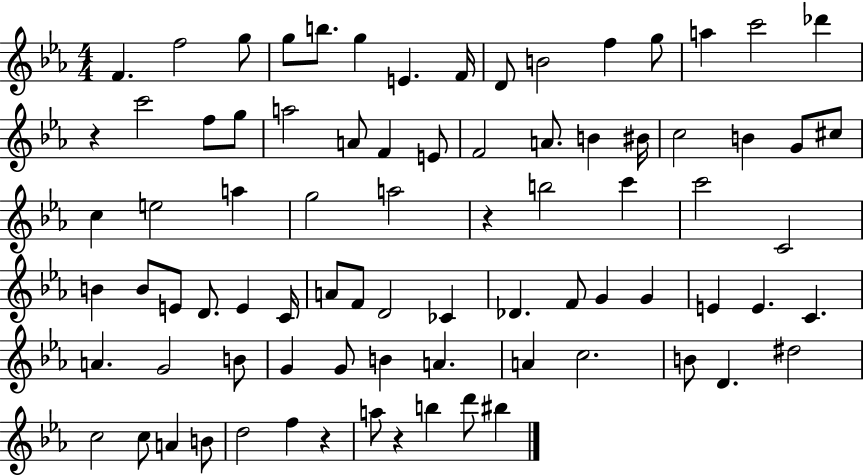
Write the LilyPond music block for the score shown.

{
  \clef treble
  \numericTimeSignature
  \time 4/4
  \key ees \major
  f'4. f''2 g''8 | g''8 b''8. g''4 e'4. f'16 | d'8 b'2 f''4 g''8 | a''4 c'''2 des'''4 | \break r4 c'''2 f''8 g''8 | a''2 a'8 f'4 e'8 | f'2 a'8. b'4 bis'16 | c''2 b'4 g'8 cis''8 | \break c''4 e''2 a''4 | g''2 a''2 | r4 b''2 c'''4 | c'''2 c'2 | \break b'4 b'8 e'8 d'8. e'4 c'16 | a'8 f'8 d'2 ces'4 | des'4. f'8 g'4 g'4 | e'4 e'4. c'4. | \break a'4. g'2 b'8 | g'4 g'8 b'4 a'4. | a'4 c''2. | b'8 d'4. dis''2 | \break c''2 c''8 a'4 b'8 | d''2 f''4 r4 | a''8 r4 b''4 d'''8 bis''4 | \bar "|."
}